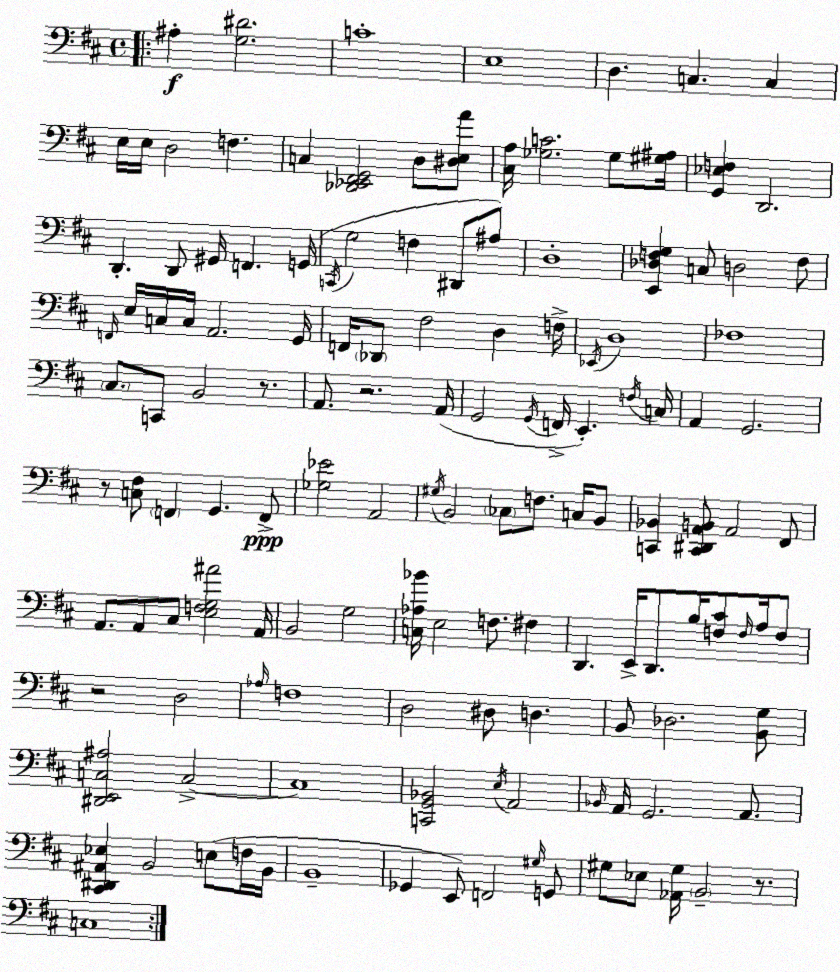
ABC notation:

X:1
T:
M:C
L:1/8
K:D clef=bass
|: !f!.^A,2 [G,^D]6 | .=C8 | E,8 | D,3 =C,3 =C,2 |
E,/2 E,/2 D,4 =F,3 | =C,2 [_D,,_E,,F,,G,,]4 =D, [^D,=E,A] | [C,A,]/2 [_G,=C]6 _G, [^G,^A,]/2 | [G,,_E,=F,]2 D,,6 |
.D,,3 D,, ^G,,/2 =F,,3 (=G,,/2 | {/=C,,/2} G,4 =F,2 ^D,, ^A,) | .D,8 | [E,,_D,=F,G,]2 =C, =D,4 =F, |
{=F,,/2} E,/2 =C,/2 =C,/2 A,,6 G,,/2 | =F,,/2 _D,, ^F,4 =D,2 !accent!=F,/2 | {/_E,,/2} D,8 | _F,8 |
C,3/2 =C,, B,,4 z3/2 | A,,3/2 z6 (A,,/2 | G,,4 {/G,,/2} !accent!=F,,/2 .E,,3) {/=F,/2} =C,/2 | A,,2 G,,6 |
z [=C,F,] =F,,2 G,,3 !ppp!!accent!=F,, | [_G,_E]4 A,,4 | {/^G,/2} B,,4 _C, =F,3/2 =C,/2 B,, | [=C,,_B,,]2 [=C,,^D,,A,,=B,,] A,,4 F,, |
A,,3/2 A,, C, [E,=F,G,^A]4 =A,,/2 | B,,4 G,4 | [=C,_A,_B]/2 E,4 =F,3/2 ^F,2 | D,,3 !accent!E,,/2 D,,3/2 B,/2 [=F,C] {=F,/2} A,/2 =F, |
z4 D,4 | {_A,/2} =F,8 | D,4 ^D, =D,3 | B,, _D,6 [B,,G,] |
[^D,,E,,=C,^A,]4 !accent!=C,4- | =C,8 | [=C,,G,,_B,,]4 {/E,/2} A,,4 | {_B,,/2} A,,/2 G,,6 A,,3/2 |
[C,,^D,,^A,,_E,]2 B,,4 (=E, =F,/2 B,,/2 | !tenuto!B,,8 | _G,,2 E,,) =F,,4 {^G,/2} =G,, | ^G, _E, [_A,,^G,]/2 !tenuto!B,,4 z3/2 |
=C,8 :|